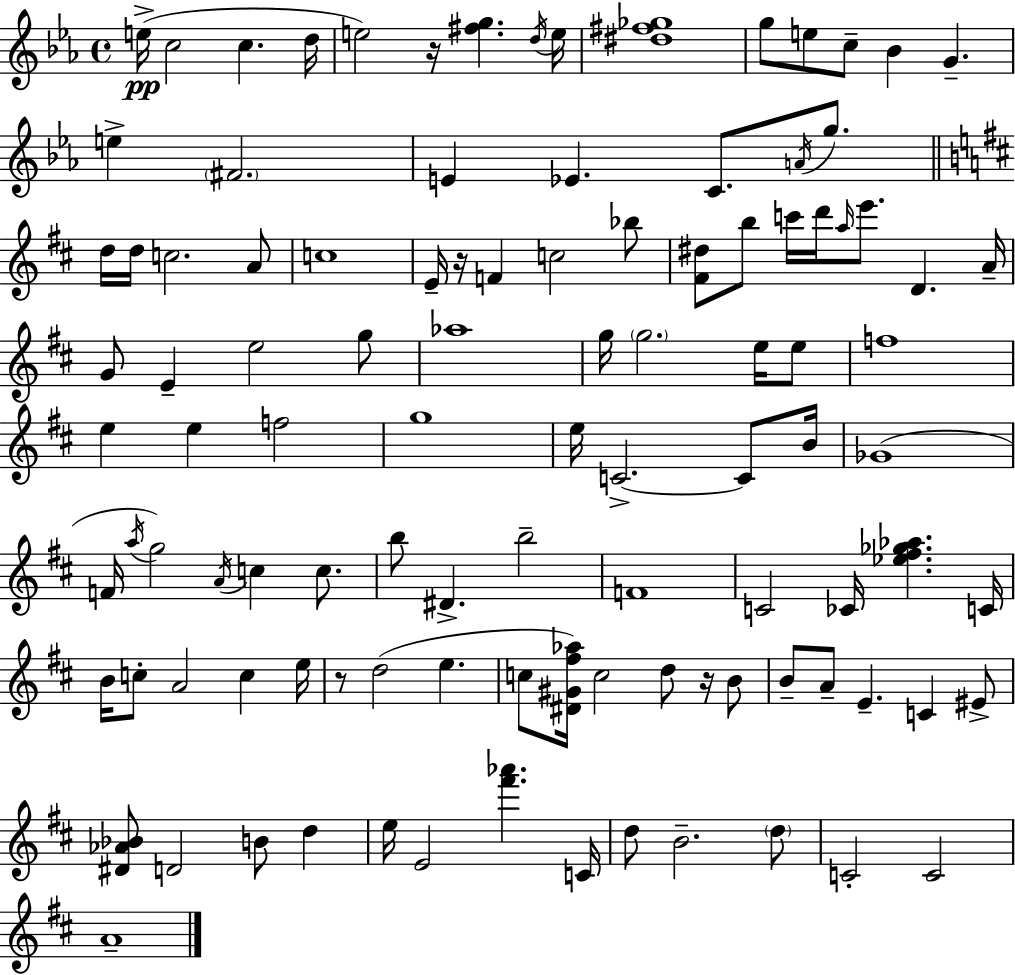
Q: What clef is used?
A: treble